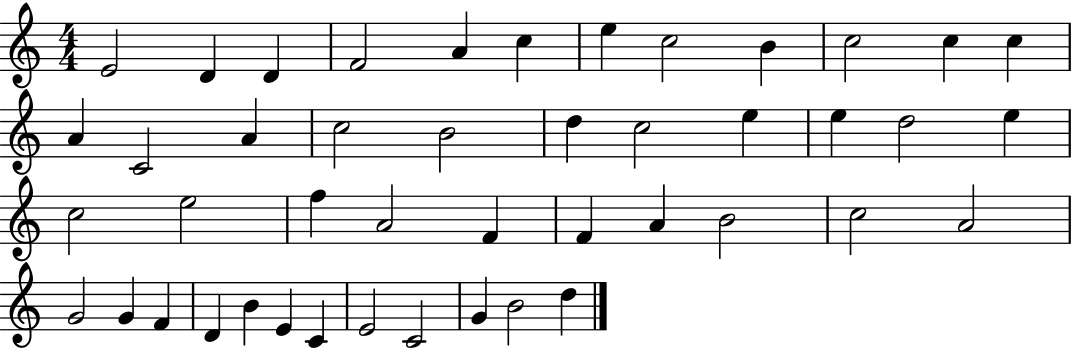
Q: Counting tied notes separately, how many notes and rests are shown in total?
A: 45